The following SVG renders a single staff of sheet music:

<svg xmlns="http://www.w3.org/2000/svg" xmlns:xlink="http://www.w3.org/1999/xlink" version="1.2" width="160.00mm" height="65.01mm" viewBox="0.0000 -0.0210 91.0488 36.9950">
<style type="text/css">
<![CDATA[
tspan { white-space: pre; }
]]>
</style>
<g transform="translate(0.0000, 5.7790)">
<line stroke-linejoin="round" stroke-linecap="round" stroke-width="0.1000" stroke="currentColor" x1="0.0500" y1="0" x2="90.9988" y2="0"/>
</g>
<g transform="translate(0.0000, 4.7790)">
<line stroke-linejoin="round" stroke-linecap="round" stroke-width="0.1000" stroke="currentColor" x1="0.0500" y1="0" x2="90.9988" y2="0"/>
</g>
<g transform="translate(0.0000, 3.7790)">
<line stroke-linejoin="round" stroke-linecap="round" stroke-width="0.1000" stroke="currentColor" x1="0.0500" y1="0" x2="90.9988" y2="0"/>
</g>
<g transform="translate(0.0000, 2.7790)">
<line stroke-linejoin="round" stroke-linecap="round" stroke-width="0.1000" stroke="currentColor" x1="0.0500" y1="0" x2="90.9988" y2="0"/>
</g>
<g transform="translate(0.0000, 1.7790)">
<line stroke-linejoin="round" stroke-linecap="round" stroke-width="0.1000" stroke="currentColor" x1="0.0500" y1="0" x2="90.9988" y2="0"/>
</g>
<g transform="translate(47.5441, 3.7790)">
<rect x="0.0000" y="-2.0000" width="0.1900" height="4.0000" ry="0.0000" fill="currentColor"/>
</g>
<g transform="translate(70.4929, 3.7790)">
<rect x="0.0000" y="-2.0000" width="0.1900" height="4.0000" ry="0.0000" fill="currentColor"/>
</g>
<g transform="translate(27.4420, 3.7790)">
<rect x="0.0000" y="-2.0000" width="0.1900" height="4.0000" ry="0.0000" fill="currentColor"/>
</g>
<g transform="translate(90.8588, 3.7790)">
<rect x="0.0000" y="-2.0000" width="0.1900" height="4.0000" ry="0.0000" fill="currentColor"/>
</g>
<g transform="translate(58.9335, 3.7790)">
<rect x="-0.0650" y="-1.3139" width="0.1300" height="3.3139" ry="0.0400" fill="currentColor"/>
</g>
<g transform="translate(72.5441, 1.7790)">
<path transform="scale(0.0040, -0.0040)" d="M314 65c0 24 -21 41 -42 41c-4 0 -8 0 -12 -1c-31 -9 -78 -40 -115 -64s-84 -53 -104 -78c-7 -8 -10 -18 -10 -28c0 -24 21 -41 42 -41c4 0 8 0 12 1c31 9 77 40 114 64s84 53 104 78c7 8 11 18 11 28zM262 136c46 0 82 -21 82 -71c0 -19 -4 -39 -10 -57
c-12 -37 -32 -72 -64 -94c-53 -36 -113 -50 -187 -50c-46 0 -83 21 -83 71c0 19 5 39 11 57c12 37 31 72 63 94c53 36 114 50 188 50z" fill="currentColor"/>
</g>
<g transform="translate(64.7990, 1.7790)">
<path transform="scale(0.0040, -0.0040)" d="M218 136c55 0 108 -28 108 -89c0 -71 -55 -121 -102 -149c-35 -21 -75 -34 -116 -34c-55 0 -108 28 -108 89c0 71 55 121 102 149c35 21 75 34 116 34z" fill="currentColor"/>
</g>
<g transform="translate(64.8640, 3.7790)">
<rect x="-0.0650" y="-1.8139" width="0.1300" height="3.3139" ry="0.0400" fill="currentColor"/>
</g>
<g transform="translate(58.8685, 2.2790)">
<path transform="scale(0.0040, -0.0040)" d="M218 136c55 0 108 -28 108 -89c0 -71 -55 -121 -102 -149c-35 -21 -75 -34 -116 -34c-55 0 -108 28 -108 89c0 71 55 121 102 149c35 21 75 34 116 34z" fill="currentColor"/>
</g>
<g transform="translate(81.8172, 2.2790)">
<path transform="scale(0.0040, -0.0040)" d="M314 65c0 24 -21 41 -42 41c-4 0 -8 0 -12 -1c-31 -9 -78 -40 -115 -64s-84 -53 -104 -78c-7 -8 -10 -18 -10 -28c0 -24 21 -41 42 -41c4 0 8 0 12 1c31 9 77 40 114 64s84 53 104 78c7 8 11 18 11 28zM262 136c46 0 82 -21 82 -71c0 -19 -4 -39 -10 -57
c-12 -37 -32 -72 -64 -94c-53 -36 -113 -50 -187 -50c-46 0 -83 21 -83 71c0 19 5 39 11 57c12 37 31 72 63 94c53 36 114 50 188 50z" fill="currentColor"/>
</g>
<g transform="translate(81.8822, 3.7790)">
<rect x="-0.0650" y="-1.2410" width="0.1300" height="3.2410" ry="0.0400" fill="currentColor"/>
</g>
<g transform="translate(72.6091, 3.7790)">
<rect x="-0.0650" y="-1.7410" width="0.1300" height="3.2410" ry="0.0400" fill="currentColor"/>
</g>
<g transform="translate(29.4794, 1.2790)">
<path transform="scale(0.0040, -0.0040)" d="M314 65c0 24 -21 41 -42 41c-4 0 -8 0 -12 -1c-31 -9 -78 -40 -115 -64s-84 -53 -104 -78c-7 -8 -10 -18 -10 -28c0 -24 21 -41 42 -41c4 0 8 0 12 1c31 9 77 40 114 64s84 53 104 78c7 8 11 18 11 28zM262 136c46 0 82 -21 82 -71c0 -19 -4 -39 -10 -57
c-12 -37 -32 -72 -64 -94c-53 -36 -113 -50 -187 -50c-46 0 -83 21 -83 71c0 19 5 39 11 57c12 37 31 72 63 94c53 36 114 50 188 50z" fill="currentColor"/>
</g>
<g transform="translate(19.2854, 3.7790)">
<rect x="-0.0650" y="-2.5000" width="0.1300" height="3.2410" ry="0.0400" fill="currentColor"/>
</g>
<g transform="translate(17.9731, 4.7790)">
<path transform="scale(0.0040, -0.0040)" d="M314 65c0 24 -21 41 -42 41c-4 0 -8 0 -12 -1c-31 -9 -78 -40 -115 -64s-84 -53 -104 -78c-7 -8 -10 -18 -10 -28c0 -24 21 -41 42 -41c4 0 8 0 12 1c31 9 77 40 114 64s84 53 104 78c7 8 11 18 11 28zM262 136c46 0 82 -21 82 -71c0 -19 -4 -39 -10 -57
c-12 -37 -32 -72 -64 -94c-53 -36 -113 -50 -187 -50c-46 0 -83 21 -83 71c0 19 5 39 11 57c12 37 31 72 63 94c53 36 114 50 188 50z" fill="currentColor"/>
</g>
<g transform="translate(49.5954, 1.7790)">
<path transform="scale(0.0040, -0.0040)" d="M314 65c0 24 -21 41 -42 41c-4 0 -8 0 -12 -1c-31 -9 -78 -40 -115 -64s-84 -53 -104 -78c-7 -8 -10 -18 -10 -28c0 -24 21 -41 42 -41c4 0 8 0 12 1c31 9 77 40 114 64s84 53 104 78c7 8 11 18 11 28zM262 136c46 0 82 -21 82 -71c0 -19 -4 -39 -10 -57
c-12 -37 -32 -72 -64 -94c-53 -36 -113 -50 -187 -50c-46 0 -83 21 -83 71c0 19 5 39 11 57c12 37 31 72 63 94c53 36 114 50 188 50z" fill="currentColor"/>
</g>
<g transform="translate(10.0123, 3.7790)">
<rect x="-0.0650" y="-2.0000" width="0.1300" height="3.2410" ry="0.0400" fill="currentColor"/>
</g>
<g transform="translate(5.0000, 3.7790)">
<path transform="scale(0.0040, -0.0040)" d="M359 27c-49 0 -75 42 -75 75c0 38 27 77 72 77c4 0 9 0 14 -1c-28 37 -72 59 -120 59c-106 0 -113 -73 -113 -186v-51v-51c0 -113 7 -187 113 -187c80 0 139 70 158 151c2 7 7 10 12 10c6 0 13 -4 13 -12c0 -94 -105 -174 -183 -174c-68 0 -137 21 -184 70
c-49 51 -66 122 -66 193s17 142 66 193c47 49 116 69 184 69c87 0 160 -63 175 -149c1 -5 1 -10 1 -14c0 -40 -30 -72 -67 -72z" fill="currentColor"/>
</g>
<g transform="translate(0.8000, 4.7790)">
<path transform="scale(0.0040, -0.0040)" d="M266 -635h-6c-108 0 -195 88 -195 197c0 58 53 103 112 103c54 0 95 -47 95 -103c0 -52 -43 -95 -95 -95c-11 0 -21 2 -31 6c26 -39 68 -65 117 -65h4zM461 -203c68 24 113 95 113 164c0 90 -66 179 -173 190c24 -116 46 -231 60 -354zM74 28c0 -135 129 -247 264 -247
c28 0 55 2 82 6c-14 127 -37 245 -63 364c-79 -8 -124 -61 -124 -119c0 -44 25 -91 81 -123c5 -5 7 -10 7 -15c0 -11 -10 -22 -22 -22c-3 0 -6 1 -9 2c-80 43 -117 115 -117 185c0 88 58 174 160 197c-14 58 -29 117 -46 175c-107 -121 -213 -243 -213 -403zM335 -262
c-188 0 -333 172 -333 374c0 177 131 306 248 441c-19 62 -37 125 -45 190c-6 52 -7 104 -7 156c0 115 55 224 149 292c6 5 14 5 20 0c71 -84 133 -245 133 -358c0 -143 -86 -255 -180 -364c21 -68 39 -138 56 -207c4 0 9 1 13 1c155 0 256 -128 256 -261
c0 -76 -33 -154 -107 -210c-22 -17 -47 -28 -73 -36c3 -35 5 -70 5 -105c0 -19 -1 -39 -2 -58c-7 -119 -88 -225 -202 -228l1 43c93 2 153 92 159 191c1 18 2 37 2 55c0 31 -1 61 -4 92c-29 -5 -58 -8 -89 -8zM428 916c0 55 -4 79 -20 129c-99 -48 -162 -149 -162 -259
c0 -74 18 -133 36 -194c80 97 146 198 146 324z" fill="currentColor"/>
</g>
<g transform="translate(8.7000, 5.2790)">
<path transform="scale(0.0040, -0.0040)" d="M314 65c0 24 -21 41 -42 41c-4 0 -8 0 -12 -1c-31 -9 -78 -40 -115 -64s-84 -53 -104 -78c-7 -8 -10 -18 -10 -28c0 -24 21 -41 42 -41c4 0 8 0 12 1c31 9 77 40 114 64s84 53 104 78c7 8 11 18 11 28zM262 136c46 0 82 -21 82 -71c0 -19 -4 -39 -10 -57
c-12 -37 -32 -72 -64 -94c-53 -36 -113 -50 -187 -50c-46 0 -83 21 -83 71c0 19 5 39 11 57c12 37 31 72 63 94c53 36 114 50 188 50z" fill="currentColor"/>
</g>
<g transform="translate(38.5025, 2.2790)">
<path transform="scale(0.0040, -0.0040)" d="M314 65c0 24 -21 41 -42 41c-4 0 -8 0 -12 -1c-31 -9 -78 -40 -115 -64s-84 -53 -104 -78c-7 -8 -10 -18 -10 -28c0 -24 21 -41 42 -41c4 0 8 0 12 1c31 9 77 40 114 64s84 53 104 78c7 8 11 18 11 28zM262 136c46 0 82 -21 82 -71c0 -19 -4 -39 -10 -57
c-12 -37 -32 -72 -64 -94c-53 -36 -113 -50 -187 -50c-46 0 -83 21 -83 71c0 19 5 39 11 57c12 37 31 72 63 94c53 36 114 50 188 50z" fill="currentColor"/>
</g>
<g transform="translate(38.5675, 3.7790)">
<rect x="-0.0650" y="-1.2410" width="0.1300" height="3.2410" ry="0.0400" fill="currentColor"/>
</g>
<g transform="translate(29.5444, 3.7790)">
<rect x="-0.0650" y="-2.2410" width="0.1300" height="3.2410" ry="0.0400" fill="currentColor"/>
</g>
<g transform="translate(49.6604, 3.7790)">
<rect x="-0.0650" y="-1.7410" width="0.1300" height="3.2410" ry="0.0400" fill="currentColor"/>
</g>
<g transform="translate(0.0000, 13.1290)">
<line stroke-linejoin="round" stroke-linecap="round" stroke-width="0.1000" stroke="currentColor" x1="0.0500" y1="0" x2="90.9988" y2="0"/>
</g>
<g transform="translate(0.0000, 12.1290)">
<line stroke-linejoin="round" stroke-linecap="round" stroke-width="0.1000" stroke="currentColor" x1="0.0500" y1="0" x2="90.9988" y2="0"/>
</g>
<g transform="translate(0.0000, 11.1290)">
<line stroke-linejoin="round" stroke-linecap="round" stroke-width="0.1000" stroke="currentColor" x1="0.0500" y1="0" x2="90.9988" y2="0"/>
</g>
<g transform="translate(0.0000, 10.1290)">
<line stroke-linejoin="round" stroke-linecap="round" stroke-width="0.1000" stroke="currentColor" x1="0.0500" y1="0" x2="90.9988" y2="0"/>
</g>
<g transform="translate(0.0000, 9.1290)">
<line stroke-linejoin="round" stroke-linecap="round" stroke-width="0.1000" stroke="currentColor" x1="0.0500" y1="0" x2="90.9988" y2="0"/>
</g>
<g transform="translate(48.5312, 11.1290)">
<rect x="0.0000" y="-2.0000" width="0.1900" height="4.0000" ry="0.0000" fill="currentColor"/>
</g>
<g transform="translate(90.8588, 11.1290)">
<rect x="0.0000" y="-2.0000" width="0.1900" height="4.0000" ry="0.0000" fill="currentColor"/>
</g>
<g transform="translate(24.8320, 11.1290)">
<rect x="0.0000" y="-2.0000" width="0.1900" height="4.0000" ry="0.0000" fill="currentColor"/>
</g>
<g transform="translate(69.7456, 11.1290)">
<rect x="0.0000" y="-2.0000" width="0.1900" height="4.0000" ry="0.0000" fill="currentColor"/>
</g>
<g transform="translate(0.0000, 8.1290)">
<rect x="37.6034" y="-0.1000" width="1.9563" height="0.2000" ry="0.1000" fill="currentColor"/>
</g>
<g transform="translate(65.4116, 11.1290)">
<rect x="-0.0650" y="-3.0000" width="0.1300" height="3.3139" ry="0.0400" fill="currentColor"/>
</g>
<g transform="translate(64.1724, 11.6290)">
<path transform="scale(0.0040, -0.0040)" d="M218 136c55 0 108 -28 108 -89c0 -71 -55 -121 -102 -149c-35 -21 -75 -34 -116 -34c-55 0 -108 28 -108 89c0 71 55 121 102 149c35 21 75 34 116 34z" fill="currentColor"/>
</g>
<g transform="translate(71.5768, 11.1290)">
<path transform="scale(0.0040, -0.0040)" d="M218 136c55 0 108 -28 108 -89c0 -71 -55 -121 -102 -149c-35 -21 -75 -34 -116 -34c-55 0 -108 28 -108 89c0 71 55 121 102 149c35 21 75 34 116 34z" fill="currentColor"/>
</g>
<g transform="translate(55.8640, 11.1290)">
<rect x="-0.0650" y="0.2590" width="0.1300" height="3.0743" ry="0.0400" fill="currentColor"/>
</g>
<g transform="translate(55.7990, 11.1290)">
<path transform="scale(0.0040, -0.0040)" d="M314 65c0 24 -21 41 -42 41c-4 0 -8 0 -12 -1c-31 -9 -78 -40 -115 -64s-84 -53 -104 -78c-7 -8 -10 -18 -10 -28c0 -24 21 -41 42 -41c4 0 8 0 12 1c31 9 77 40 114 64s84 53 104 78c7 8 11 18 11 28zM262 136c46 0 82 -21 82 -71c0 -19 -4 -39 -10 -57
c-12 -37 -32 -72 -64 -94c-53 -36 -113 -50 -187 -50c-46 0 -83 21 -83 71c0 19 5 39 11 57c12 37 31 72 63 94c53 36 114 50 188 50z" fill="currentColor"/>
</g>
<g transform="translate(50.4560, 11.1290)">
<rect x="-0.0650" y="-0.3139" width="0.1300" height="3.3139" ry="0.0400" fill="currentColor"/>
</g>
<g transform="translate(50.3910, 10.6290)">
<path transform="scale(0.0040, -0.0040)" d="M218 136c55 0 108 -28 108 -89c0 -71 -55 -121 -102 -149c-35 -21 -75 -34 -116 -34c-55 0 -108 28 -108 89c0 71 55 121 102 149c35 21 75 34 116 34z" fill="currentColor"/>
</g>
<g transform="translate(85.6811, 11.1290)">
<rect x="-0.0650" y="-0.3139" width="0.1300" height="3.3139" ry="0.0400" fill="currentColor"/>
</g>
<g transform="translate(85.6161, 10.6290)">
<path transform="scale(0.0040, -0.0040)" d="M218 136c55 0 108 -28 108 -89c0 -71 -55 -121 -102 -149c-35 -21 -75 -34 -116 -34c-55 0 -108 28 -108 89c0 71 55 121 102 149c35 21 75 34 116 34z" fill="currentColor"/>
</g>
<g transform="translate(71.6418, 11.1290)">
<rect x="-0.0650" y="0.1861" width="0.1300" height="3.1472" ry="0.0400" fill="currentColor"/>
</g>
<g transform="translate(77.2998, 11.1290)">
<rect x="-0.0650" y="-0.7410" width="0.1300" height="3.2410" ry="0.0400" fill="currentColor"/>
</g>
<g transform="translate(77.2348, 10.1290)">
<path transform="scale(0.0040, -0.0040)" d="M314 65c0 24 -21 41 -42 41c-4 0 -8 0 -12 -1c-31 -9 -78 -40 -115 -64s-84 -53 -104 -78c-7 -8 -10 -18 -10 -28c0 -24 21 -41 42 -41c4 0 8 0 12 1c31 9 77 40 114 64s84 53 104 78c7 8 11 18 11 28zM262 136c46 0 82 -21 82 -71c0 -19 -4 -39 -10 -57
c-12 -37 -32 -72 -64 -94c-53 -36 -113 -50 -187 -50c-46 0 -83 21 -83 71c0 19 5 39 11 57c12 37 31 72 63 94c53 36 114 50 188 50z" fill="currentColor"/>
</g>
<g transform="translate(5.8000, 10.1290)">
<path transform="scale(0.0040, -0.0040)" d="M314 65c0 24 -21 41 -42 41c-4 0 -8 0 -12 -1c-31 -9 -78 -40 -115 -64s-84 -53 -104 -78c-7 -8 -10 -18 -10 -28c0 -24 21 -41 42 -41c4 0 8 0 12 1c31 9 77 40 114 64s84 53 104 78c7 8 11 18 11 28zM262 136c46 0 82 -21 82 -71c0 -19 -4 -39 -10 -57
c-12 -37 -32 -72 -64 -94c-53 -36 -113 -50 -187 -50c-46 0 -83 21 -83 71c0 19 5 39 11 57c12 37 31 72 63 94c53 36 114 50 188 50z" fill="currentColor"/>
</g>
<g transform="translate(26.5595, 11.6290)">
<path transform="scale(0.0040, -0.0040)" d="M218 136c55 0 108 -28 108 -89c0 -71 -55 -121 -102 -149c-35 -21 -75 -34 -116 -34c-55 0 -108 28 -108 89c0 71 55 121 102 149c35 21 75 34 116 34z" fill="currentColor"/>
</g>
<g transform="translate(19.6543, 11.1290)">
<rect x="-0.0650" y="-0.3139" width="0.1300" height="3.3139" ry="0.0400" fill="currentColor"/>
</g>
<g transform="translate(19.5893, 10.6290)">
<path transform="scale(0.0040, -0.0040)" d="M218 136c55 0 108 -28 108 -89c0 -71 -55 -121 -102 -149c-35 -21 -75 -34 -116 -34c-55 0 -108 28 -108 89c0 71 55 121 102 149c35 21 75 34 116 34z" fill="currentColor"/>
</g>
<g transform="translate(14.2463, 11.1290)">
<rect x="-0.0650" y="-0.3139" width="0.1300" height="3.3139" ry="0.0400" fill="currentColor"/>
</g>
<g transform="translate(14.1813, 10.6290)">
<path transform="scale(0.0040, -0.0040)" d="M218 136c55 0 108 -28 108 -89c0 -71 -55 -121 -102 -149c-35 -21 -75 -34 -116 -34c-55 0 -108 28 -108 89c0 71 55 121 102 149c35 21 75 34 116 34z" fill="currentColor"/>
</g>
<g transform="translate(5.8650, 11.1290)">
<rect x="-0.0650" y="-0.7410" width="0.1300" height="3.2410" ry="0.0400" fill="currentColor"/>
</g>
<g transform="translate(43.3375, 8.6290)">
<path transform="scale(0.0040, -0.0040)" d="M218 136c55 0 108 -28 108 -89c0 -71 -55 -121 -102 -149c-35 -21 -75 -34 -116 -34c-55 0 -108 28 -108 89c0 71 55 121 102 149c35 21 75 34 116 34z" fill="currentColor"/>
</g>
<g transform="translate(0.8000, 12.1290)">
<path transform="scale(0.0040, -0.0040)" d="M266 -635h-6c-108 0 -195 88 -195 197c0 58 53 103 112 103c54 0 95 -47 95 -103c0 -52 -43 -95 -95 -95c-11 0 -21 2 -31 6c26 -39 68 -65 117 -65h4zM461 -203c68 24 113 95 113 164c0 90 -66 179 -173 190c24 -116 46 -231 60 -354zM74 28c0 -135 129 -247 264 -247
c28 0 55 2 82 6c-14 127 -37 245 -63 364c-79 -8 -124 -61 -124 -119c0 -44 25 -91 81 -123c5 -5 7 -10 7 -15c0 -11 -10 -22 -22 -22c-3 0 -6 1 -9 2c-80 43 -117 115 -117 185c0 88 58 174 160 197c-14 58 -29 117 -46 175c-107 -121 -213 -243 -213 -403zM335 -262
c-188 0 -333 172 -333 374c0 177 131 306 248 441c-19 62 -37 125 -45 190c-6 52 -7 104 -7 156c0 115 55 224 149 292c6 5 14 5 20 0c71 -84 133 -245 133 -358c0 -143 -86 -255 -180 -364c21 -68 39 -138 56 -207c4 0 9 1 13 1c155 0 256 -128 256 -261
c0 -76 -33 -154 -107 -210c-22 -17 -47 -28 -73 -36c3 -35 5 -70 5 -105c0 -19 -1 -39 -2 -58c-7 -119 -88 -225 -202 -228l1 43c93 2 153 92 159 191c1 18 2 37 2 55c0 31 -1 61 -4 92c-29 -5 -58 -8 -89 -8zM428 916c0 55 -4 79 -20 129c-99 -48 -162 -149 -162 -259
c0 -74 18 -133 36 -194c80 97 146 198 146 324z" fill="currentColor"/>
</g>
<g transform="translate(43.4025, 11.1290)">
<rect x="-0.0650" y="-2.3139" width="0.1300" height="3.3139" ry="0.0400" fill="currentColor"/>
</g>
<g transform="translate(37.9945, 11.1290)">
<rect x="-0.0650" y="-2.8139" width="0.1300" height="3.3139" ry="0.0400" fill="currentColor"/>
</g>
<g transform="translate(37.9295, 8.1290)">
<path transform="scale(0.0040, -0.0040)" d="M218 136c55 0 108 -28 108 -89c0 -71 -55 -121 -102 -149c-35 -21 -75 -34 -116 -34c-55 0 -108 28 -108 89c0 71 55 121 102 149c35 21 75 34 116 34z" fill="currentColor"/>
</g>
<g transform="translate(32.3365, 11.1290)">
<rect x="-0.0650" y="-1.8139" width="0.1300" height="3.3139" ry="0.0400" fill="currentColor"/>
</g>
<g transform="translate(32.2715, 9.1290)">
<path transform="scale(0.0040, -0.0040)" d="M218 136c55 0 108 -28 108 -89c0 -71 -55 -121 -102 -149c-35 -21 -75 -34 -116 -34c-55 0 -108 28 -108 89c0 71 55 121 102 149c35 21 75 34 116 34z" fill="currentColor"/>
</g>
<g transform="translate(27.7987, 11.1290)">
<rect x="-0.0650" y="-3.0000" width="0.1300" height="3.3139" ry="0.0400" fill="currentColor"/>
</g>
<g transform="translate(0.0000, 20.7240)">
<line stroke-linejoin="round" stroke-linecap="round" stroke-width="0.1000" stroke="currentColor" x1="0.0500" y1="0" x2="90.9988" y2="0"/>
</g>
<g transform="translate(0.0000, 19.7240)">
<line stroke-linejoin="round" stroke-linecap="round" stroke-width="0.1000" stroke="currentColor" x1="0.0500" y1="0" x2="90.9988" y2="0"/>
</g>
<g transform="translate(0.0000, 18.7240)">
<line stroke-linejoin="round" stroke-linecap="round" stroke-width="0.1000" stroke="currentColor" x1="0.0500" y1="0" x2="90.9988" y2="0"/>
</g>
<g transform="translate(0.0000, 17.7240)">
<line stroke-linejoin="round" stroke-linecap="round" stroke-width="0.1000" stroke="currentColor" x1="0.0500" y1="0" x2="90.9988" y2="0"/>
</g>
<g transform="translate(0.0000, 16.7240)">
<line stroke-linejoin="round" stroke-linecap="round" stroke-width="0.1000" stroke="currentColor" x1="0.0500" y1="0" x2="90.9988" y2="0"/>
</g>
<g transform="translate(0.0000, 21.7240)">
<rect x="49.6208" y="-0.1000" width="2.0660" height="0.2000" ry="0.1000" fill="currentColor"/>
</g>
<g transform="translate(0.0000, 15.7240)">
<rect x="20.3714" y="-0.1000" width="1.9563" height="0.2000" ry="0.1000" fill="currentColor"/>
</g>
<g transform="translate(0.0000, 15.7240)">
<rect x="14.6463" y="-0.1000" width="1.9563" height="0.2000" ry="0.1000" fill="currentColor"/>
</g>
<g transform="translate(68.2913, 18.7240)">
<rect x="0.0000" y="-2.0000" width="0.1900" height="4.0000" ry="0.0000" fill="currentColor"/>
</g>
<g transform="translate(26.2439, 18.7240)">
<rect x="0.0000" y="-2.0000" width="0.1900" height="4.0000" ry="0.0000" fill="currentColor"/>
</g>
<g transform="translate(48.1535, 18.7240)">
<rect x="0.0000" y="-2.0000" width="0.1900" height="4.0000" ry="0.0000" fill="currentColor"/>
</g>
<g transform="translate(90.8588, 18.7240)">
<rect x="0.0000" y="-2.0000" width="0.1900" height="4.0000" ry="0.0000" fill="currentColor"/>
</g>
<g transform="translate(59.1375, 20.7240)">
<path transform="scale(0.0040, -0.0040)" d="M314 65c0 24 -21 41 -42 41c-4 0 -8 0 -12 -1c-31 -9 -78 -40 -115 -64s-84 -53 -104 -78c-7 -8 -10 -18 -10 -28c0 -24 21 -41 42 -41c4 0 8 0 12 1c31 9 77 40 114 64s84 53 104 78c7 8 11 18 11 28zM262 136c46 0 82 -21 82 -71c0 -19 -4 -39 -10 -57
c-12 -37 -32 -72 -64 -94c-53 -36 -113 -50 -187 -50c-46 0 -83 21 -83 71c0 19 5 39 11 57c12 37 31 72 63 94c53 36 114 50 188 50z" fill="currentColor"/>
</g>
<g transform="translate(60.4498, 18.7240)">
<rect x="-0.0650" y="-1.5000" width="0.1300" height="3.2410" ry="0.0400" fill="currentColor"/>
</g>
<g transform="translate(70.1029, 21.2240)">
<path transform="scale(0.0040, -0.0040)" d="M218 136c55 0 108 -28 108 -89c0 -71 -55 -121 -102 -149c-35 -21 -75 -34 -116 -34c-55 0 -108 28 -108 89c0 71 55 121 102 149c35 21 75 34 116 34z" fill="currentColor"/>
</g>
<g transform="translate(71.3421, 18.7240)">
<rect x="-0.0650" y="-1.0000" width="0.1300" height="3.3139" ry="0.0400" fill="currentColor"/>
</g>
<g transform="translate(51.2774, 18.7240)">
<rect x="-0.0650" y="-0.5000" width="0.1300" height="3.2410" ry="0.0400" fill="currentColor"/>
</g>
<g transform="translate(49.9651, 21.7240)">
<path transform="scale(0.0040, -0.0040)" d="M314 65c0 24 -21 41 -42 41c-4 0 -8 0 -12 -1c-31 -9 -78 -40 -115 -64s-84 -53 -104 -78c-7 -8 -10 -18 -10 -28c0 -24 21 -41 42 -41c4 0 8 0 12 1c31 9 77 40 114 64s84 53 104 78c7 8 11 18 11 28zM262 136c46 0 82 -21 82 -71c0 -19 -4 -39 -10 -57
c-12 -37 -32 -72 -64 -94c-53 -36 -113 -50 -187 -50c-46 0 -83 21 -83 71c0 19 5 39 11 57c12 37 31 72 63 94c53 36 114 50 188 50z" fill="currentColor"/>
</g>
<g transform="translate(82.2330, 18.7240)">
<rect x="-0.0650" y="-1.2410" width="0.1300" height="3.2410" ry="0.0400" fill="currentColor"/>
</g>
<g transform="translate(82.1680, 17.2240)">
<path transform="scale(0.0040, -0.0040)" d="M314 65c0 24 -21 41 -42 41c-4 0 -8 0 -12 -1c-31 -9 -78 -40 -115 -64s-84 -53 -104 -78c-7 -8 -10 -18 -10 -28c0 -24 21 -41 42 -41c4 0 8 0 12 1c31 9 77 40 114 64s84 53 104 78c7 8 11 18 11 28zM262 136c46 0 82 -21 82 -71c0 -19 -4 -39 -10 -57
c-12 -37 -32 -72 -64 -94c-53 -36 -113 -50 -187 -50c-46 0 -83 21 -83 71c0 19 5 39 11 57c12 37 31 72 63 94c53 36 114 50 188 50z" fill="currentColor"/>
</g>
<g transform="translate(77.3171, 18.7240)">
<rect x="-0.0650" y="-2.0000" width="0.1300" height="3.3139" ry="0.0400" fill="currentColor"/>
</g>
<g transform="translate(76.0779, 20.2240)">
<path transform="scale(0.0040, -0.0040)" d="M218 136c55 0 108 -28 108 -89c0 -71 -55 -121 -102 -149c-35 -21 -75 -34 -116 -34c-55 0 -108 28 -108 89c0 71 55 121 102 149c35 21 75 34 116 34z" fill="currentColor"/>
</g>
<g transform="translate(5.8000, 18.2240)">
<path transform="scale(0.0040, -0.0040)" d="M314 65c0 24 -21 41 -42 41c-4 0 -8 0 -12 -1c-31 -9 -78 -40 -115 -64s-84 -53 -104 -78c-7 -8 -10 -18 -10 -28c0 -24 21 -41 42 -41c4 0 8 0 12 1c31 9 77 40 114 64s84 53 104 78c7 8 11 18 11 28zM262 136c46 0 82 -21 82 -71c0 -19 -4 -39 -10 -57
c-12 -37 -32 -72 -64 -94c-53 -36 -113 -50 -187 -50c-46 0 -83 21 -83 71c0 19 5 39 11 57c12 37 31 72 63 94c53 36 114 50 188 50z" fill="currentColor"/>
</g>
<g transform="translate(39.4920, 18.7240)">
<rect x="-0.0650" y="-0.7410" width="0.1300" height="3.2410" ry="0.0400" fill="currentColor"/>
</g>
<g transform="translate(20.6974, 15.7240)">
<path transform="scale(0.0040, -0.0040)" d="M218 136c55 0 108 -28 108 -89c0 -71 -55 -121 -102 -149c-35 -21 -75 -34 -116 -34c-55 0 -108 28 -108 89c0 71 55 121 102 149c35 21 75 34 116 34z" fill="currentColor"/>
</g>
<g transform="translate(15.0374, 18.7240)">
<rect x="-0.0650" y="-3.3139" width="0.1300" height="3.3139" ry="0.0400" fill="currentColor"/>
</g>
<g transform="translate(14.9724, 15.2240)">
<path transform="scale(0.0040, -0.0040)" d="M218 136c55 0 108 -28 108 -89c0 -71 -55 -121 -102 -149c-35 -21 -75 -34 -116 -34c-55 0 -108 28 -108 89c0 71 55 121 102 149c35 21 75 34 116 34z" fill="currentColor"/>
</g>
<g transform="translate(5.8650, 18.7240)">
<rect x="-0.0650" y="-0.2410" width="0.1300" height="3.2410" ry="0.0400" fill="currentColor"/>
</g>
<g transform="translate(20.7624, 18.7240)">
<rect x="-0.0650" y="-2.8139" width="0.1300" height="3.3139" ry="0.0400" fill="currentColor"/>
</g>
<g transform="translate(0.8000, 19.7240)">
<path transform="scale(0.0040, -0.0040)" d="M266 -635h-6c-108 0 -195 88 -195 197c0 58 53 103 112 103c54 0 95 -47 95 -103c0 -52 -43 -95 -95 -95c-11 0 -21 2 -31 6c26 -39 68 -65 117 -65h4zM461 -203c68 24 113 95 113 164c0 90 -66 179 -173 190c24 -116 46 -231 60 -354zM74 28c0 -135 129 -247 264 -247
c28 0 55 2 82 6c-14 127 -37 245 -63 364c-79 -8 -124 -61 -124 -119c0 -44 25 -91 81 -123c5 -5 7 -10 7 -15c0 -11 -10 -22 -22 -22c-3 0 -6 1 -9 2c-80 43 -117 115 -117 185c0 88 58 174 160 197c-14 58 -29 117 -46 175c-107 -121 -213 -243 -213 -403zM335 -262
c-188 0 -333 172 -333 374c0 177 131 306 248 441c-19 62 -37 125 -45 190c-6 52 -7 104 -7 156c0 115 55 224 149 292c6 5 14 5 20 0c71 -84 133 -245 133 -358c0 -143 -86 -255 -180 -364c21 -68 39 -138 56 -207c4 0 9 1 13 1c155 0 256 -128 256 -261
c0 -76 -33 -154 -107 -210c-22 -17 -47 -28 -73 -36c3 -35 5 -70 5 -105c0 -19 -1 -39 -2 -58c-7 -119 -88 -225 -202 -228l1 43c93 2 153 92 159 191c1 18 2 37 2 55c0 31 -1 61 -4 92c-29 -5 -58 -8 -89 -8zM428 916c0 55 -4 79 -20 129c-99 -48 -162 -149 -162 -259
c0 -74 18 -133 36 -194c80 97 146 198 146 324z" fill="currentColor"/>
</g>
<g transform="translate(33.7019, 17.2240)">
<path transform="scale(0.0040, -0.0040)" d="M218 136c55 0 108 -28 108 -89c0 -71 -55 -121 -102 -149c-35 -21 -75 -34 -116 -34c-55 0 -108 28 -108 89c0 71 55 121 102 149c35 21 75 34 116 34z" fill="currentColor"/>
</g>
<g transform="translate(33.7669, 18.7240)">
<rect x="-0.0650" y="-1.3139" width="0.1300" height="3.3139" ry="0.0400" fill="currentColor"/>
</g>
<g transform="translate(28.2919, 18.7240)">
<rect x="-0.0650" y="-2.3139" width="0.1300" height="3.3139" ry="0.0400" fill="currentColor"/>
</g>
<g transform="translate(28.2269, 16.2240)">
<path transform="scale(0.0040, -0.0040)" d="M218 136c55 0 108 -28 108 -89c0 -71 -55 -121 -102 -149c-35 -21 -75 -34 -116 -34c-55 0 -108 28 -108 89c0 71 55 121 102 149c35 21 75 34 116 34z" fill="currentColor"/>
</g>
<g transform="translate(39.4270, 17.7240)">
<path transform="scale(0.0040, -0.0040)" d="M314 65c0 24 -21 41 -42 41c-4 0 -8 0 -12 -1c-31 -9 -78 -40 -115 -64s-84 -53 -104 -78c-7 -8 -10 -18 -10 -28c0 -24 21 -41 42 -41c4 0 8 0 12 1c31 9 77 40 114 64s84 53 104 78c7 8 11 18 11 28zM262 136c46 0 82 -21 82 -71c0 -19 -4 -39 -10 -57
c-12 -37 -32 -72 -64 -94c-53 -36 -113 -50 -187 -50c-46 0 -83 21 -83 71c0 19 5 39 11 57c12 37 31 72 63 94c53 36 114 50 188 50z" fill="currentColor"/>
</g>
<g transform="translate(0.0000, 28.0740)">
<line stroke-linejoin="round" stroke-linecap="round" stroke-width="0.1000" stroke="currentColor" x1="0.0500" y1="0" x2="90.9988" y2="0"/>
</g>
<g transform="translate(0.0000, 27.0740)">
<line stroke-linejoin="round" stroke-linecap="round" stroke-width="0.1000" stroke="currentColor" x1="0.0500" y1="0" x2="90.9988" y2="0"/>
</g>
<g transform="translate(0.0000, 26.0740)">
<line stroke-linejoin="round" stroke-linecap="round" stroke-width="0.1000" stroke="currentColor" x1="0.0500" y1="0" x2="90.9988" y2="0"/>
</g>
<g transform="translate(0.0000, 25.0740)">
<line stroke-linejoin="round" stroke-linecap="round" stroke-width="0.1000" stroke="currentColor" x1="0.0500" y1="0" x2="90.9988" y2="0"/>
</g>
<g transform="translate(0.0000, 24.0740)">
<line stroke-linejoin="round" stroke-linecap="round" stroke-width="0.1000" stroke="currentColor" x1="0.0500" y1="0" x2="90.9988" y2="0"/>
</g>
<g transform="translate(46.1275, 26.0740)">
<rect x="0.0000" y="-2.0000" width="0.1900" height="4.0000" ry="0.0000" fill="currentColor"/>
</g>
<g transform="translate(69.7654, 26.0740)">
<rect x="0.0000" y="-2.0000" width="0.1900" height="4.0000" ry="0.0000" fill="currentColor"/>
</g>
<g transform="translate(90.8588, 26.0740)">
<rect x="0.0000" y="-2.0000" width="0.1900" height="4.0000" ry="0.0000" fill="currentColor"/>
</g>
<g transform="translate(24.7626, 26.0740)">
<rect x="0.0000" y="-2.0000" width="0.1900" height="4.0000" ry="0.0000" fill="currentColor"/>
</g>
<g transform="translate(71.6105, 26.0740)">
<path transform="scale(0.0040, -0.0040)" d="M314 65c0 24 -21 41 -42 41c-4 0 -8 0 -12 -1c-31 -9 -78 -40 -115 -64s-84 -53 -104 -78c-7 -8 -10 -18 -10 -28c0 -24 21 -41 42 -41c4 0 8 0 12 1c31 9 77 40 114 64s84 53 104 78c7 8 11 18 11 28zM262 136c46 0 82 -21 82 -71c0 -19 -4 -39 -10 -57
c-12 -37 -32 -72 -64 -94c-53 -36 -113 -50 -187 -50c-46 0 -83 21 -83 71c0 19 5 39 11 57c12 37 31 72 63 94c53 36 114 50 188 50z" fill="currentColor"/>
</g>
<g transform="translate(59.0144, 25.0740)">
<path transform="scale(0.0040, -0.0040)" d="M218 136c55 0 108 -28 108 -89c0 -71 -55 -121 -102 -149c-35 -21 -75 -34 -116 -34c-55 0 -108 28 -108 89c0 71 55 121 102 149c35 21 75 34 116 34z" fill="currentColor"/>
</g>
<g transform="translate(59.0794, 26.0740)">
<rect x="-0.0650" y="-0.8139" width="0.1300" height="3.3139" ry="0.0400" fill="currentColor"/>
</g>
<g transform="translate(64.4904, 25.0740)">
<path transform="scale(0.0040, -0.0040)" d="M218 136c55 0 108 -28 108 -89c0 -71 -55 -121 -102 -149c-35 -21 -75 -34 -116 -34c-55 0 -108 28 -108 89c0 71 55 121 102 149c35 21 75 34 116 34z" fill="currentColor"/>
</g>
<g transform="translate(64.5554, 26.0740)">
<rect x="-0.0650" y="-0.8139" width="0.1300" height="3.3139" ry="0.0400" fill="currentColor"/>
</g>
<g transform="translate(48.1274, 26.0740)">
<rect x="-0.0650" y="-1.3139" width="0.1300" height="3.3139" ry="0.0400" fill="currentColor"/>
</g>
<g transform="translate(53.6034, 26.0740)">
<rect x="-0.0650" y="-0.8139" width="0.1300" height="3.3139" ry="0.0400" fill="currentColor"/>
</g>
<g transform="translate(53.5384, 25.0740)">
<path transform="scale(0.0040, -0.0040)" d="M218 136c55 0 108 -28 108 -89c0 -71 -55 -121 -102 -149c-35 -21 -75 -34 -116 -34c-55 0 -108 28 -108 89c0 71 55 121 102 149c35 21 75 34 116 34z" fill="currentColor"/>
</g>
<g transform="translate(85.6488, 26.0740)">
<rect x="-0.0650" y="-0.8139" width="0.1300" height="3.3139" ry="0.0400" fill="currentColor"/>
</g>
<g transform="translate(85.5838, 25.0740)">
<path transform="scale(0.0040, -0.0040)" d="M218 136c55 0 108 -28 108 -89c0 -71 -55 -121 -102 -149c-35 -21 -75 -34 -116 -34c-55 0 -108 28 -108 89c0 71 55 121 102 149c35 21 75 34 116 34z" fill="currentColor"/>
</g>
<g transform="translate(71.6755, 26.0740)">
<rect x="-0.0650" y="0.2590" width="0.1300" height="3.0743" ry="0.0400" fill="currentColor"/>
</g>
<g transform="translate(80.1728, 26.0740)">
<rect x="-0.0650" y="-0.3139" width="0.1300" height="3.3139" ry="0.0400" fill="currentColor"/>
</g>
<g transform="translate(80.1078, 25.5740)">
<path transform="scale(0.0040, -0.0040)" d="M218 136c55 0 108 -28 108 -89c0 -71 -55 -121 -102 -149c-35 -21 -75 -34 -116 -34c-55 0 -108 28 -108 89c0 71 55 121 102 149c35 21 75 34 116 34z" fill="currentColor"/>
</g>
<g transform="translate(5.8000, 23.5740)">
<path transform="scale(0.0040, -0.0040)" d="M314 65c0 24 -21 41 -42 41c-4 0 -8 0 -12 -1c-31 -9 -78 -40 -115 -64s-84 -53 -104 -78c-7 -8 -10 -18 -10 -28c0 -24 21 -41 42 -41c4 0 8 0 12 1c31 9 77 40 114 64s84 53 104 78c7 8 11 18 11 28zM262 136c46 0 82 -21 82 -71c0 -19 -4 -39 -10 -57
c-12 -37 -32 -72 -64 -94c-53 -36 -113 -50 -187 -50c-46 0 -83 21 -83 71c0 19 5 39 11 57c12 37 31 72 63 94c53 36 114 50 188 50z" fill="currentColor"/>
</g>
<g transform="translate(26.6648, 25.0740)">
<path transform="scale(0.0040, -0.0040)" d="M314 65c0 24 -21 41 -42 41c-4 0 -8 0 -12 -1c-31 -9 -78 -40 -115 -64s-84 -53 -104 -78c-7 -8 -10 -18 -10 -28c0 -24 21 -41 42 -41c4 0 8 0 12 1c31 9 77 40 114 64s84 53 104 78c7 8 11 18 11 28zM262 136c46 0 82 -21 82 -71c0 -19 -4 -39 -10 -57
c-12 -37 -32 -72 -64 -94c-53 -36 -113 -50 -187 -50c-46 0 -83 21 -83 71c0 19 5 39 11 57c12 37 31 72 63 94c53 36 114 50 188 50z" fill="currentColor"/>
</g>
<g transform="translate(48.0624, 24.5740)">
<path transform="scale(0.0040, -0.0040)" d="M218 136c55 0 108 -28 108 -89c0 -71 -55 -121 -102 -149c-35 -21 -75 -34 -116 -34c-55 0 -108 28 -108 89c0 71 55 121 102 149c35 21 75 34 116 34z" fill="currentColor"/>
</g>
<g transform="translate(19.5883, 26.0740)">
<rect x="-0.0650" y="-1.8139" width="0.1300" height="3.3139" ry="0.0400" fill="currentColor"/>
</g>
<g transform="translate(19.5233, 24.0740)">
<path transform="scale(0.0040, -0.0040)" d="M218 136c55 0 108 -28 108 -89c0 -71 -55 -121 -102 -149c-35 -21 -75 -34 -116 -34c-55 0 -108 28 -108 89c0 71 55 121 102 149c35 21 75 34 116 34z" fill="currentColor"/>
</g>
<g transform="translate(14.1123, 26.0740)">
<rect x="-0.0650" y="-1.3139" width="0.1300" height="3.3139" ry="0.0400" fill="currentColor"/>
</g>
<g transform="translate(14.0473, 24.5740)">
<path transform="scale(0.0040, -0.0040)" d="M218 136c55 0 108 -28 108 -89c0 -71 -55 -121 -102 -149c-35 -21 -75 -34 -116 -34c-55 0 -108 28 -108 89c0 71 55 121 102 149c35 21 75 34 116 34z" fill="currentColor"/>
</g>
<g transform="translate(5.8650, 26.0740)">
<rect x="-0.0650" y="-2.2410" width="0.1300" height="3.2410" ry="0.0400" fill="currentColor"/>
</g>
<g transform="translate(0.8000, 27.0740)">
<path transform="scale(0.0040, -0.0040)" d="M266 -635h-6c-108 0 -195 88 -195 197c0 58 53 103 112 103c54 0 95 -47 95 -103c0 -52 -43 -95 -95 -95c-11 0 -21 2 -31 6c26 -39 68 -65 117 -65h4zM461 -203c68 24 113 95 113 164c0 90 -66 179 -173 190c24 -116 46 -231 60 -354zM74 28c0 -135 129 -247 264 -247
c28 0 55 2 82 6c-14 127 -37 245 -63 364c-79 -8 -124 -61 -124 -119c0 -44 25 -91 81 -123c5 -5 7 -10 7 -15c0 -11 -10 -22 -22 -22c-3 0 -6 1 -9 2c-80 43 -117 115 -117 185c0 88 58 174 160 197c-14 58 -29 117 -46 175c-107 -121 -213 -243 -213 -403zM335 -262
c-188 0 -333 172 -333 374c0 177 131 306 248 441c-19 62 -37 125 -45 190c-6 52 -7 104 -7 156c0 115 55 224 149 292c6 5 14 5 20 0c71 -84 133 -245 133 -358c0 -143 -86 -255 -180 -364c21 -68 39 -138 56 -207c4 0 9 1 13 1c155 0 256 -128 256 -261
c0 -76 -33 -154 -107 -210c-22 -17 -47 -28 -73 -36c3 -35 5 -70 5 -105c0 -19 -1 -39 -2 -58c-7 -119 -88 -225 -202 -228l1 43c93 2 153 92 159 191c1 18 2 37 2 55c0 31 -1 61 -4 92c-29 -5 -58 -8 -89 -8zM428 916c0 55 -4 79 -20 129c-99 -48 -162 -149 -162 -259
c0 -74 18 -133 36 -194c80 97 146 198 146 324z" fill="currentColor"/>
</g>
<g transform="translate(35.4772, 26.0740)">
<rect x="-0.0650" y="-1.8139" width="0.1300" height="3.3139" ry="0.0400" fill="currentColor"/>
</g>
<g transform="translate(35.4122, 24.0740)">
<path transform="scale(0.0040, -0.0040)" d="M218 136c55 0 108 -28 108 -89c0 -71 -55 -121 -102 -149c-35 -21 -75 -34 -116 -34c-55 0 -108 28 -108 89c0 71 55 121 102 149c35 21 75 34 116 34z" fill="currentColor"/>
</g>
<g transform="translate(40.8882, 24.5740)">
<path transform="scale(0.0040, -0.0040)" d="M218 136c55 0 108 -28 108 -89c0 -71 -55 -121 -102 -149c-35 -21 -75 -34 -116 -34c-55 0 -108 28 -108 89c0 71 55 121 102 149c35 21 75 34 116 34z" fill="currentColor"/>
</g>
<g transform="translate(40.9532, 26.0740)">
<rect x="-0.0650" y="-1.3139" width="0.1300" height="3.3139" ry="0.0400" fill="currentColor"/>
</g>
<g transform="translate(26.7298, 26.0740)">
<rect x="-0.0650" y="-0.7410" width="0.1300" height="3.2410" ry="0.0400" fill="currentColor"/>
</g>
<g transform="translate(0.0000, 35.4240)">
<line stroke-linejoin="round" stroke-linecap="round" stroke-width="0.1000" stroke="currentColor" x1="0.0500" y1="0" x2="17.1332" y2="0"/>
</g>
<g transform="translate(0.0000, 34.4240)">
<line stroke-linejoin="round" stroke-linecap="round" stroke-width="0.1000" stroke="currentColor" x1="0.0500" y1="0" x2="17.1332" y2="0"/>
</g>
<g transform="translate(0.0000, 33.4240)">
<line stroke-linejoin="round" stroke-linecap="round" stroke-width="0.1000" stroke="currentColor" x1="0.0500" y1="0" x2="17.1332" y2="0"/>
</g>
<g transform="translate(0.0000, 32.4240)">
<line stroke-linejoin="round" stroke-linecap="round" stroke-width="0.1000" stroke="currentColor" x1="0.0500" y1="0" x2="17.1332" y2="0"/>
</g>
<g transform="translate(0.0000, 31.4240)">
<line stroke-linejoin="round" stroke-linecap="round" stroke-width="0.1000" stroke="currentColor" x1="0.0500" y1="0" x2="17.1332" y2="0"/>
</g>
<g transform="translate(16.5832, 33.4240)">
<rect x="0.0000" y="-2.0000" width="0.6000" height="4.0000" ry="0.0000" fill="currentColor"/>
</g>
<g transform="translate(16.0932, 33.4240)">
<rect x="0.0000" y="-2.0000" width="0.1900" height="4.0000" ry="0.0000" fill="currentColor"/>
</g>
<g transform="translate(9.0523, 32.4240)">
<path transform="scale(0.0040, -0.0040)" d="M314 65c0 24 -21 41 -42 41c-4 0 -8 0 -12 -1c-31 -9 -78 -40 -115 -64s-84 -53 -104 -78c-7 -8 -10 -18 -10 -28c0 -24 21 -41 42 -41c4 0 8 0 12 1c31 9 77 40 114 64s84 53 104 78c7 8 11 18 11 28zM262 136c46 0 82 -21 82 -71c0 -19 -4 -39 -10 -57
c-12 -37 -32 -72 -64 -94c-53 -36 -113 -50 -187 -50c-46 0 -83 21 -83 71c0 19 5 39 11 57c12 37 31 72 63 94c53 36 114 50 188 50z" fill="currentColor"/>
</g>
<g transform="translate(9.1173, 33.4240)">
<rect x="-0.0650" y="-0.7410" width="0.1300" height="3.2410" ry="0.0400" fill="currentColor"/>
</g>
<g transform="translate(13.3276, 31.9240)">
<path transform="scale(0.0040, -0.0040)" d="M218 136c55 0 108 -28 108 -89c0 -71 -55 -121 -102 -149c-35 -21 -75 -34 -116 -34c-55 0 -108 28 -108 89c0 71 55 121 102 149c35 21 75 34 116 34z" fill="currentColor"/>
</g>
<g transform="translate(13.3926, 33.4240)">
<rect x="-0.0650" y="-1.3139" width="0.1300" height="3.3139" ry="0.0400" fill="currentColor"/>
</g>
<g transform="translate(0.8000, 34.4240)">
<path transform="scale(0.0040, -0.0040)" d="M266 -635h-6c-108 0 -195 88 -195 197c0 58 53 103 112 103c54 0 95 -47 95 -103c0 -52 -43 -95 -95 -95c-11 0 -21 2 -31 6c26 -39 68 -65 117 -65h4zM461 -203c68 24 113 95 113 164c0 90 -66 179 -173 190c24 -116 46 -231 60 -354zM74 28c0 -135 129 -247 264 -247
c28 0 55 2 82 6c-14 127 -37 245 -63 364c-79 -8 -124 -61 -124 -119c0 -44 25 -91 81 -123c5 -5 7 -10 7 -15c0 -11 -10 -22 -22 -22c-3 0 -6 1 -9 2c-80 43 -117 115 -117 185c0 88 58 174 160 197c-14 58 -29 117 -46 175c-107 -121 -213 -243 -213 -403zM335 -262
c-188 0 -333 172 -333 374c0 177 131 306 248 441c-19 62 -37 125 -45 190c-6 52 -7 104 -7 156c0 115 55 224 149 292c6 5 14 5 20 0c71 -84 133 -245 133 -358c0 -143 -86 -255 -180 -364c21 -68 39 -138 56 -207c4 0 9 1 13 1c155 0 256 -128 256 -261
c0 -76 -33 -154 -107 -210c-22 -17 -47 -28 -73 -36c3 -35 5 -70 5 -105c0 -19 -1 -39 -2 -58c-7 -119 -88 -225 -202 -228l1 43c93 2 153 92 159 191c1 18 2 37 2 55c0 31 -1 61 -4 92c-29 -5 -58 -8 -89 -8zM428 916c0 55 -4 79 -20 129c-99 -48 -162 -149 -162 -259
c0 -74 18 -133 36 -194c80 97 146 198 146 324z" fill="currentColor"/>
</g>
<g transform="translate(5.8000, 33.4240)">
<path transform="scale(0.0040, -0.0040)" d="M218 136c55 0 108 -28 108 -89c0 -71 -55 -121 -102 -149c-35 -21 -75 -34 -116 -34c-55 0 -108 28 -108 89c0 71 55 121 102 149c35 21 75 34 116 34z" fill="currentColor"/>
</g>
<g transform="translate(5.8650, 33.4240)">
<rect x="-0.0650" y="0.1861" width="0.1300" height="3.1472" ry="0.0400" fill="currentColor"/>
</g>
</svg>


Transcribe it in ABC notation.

X:1
T:
M:C
L:1/8
K:C
F4 G4 | g4 e4 | f4 e2 f2 | f4 e4 |
d4 c2 c2 | A2 f2 a2 g2 | c2 B4 A2 | B2 d4 c2 |
c4 b2 a2 | g2 e2 d4 | C4 E4 | D2 F2 e4 |
g4 e2 f2 | d4 f2 e2 | e2 d2 d2 d2 | B4 c2 d2 |
B2 d4 e2 |]